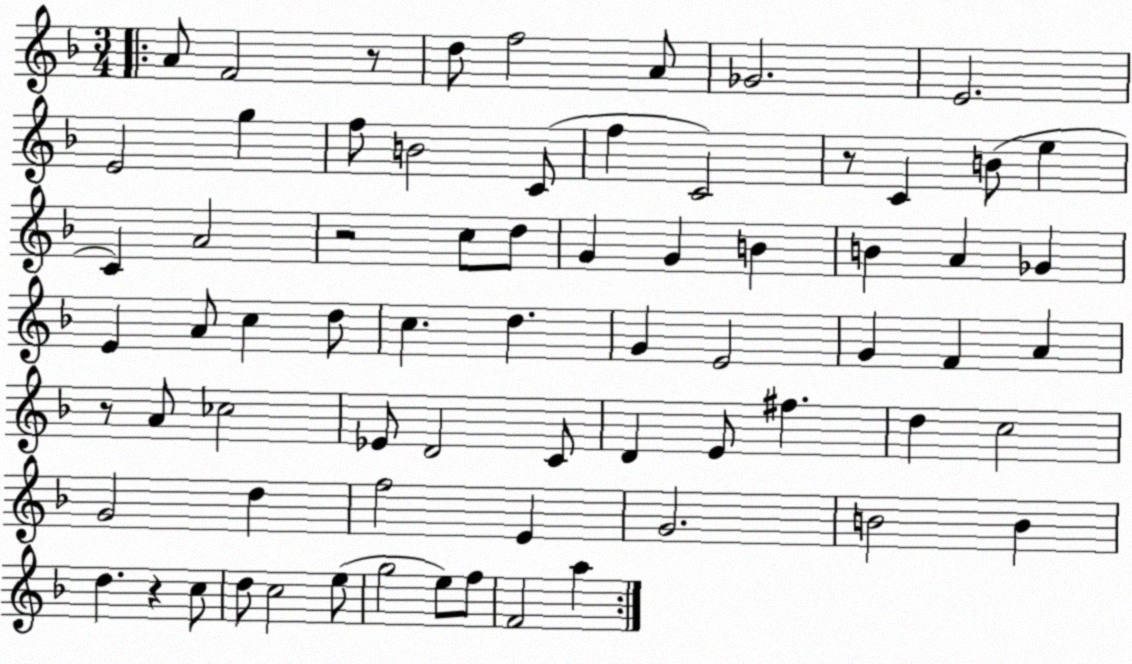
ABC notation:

X:1
T:
M:3/4
L:1/8
K:F
|: A F4 z | d f4 A | _G6 | E6 |
E4 g2 | f =B4 (C | f2 C4) | z C2 (=B e2 |
C2) A4 | z4 c d | G2 G2 =B2 | =B2 A2 _G2 |
E2 A c2 d | c3 d3 | G2 E4 | G2 F2 A2 |
z A _c4 | _E D4 C | D2 E ^f3 | d2 c4 |
G4 d2 | f4 E2 | G6 | =B4 =B2 |
d3 z2 c | d c4 (e | g4 e) f | F4 a2 :|